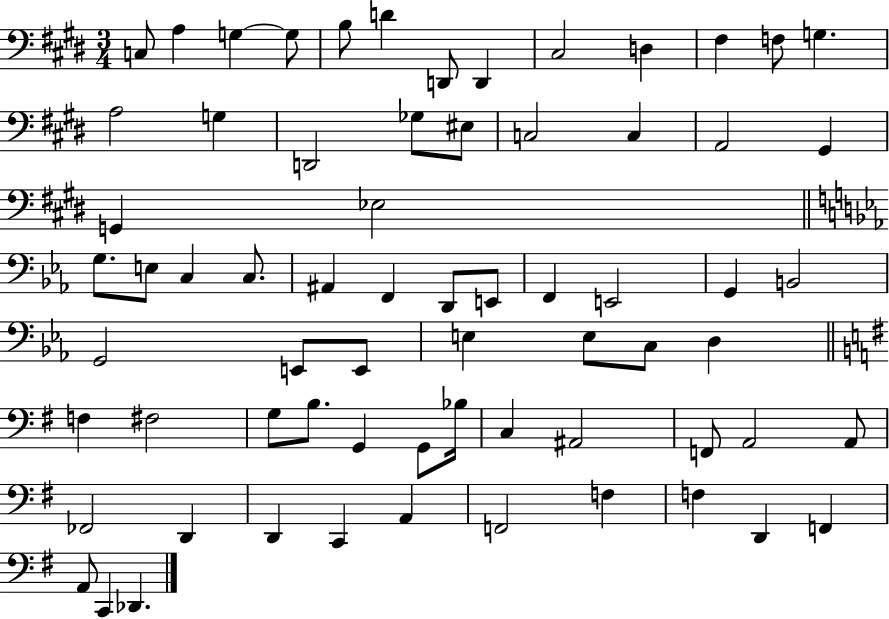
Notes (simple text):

C3/e A3/q G3/q G3/e B3/e D4/q D2/e D2/q C#3/h D3/q F#3/q F3/e G3/q. A3/h G3/q D2/h Gb3/e E#3/e C3/h C3/q A2/h G#2/q G2/q Eb3/h G3/e. E3/e C3/q C3/e. A#2/q F2/q D2/e E2/e F2/q E2/h G2/q B2/h G2/h E2/e E2/e E3/q E3/e C3/e D3/q F3/q F#3/h G3/e B3/e. G2/q G2/e Bb3/s C3/q A#2/h F2/e A2/h A2/e Fb2/h D2/q D2/q C2/q A2/q F2/h F3/q F3/q D2/q F2/q A2/e C2/q Db2/q.